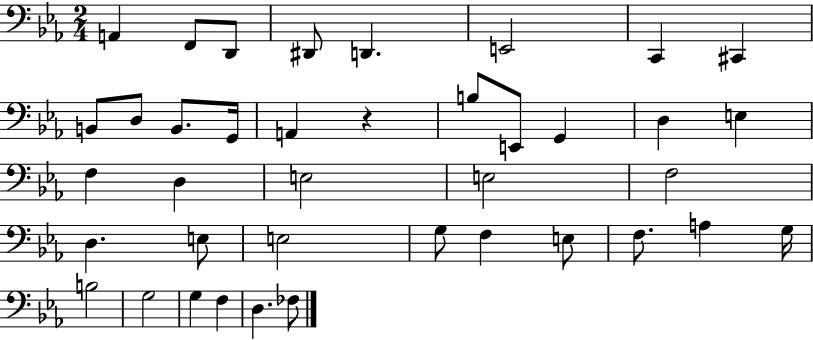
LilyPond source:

{
  \clef bass
  \numericTimeSignature
  \time 2/4
  \key ees \major
  a,4 f,8 d,8 | dis,8 d,4. | e,2 | c,4 cis,4 | \break b,8 d8 b,8. g,16 | a,4 r4 | b8 e,8 g,4 | d4 e4 | \break f4 d4 | e2 | e2 | f2 | \break d4. e8 | e2 | g8 f4 e8 | f8. a4 g16 | \break b2 | g2 | g4 f4 | d4. fes8 | \break \bar "|."
}